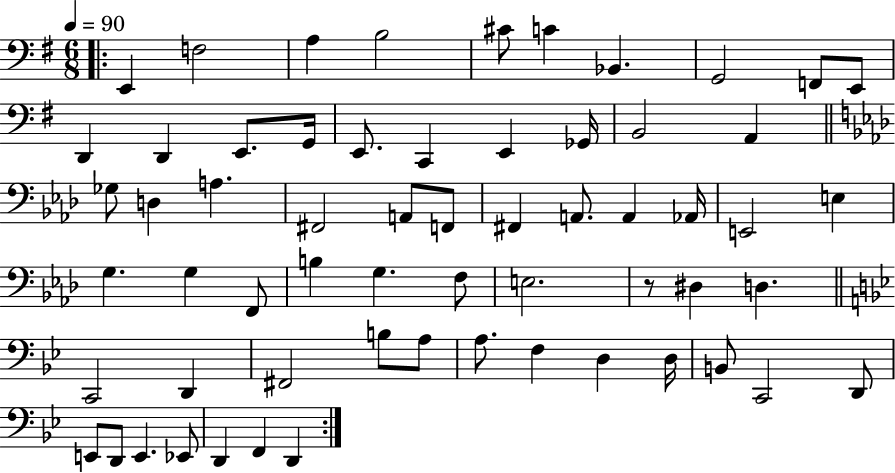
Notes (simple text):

E2/q F3/h A3/q B3/h C#4/e C4/q Bb2/q. G2/h F2/e E2/e D2/q D2/q E2/e. G2/s E2/e. C2/q E2/q Gb2/s B2/h A2/q Gb3/e D3/q A3/q. F#2/h A2/e F2/e F#2/q A2/e. A2/q Ab2/s E2/h E3/q G3/q. G3/q F2/e B3/q G3/q. F3/e E3/h. R/e D#3/q D3/q. C2/h D2/q F#2/h B3/e A3/e A3/e. F3/q D3/q D3/s B2/e C2/h D2/e E2/e D2/e E2/q. Eb2/e D2/q F2/q D2/q